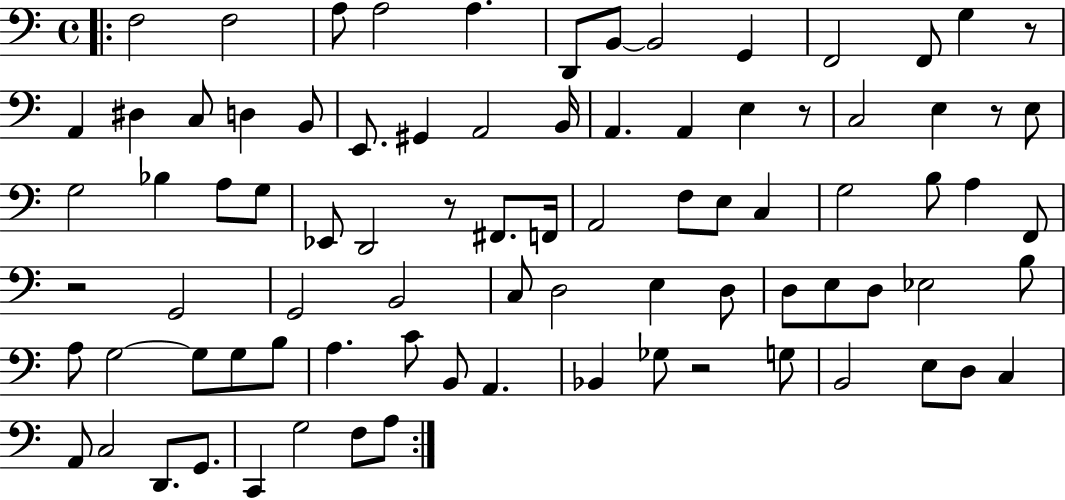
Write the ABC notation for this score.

X:1
T:
M:C
L:1/8
K:C clef=bass
|: F,4 F,4 | A, A,4 A,3 | D,, B,,- B,,4 G,,2 | F,,4 F,, G,2 z |
A,,2 ^D,2 C, =D,2 B,, | E,,3/2 ^G,,2 A,,4 B,,/2 | A,,3 A,,2 E,2 z | C,4 E,2 z E, |
G,4 _B,2 A, G, | _E,, D,,4 z ^F,,3/2 =F,,/2 | A,,4 F, E, C,2 | G,4 B, A,2 F,, |
z4 G,,4 | G,,4 B,,4 | C, D,4 E,2 D, | D, E, D, _E,4 B, |
A, G,4- G, G, B, | A,3 C B,, A,,3 | _B,,2 _G, z4 =G, | B,,4 E, D, C,2 |
A,, C,4 D,,3/2 G,,3/2 | C,,2 G,4 F, A, :|